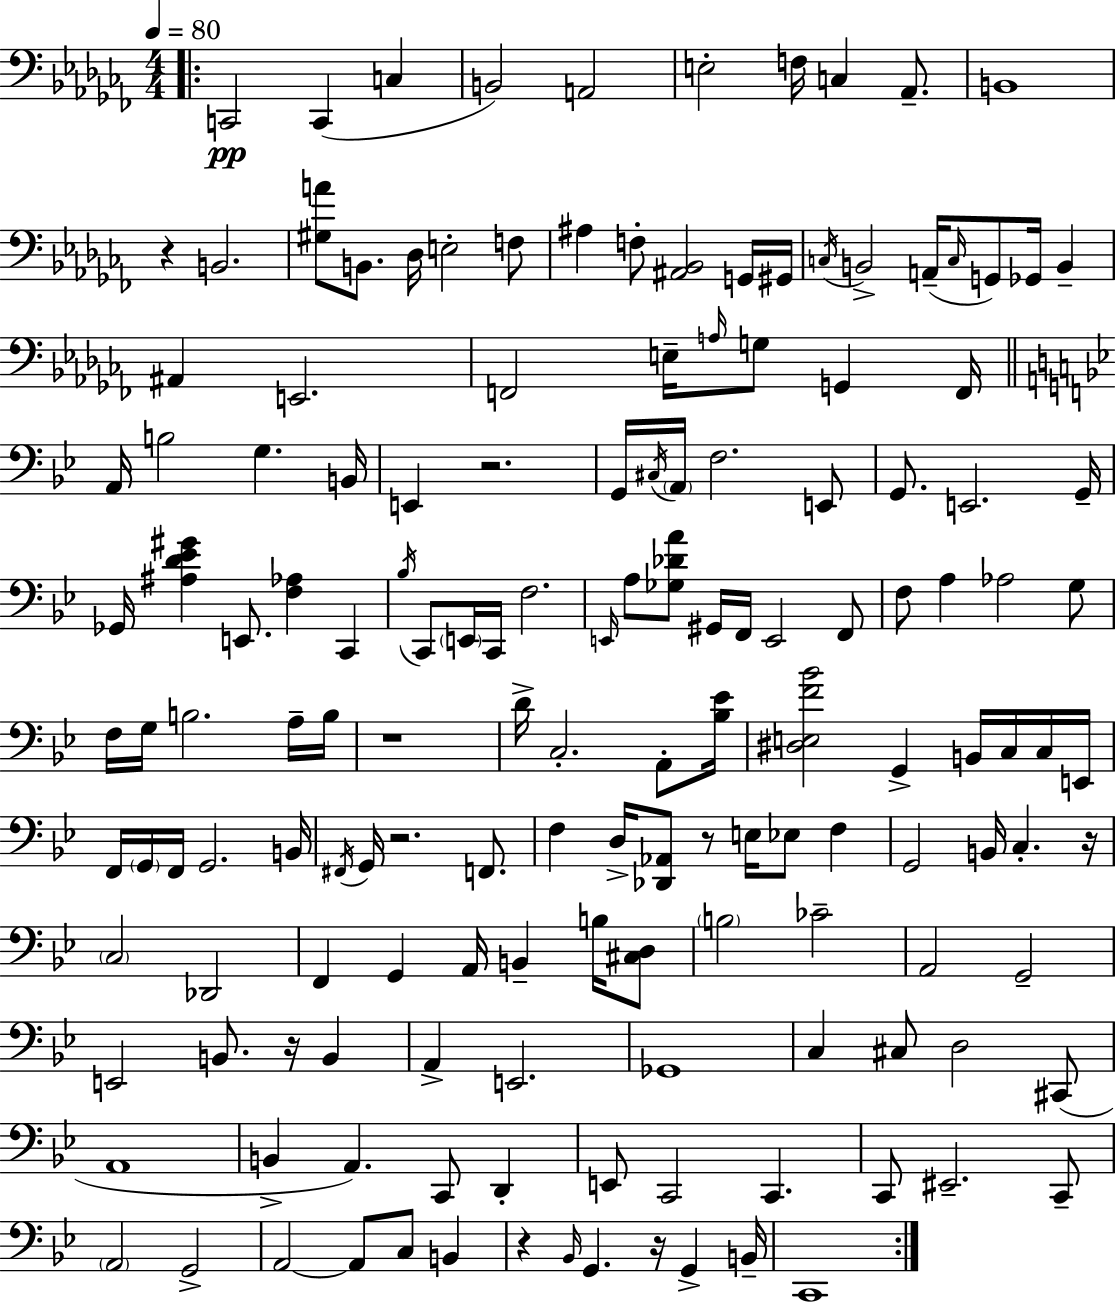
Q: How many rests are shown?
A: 9